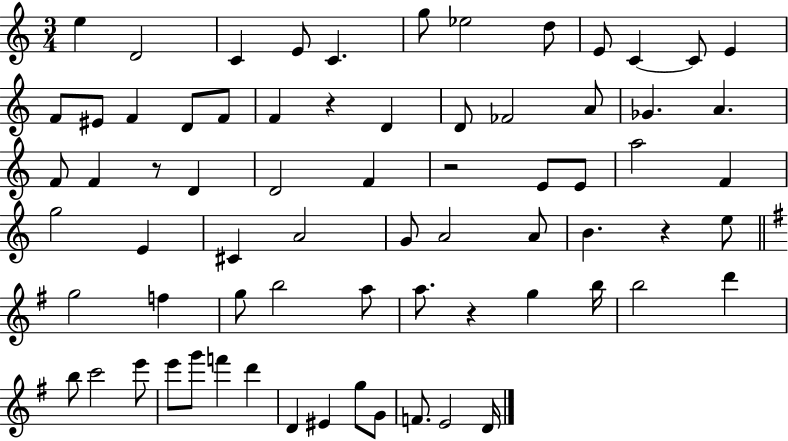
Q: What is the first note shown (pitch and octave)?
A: E5